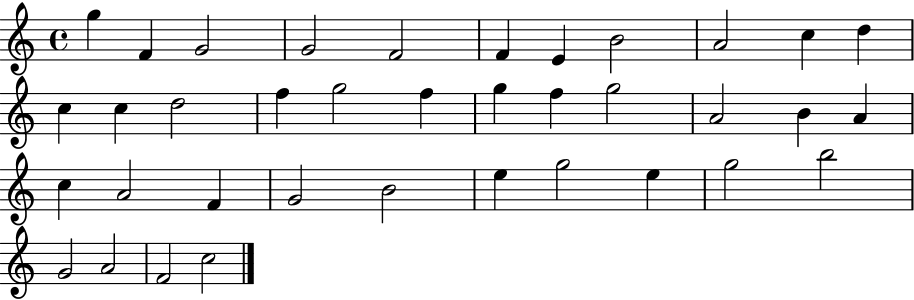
G5/q F4/q G4/h G4/h F4/h F4/q E4/q B4/h A4/h C5/q D5/q C5/q C5/q D5/h F5/q G5/h F5/q G5/q F5/q G5/h A4/h B4/q A4/q C5/q A4/h F4/q G4/h B4/h E5/q G5/h E5/q G5/h B5/h G4/h A4/h F4/h C5/h